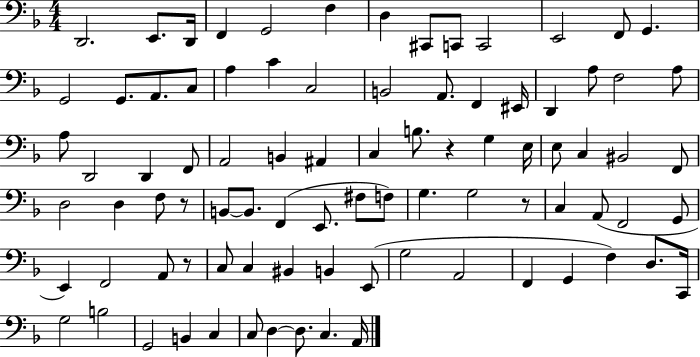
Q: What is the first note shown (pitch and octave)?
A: D2